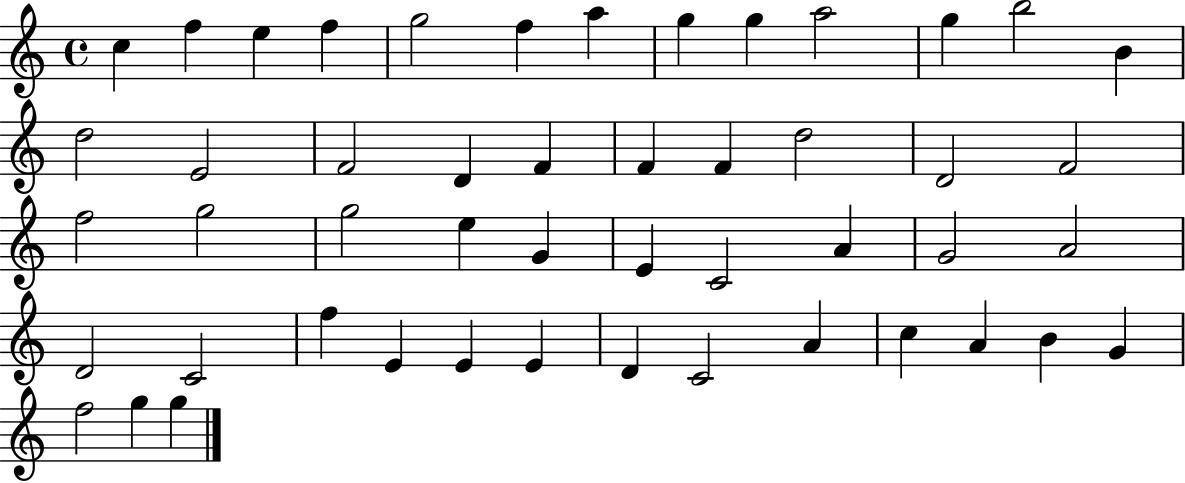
C5/q F5/q E5/q F5/q G5/h F5/q A5/q G5/q G5/q A5/h G5/q B5/h B4/q D5/h E4/h F4/h D4/q F4/q F4/q F4/q D5/h D4/h F4/h F5/h G5/h G5/h E5/q G4/q E4/q C4/h A4/q G4/h A4/h D4/h C4/h F5/q E4/q E4/q E4/q D4/q C4/h A4/q C5/q A4/q B4/q G4/q F5/h G5/q G5/q